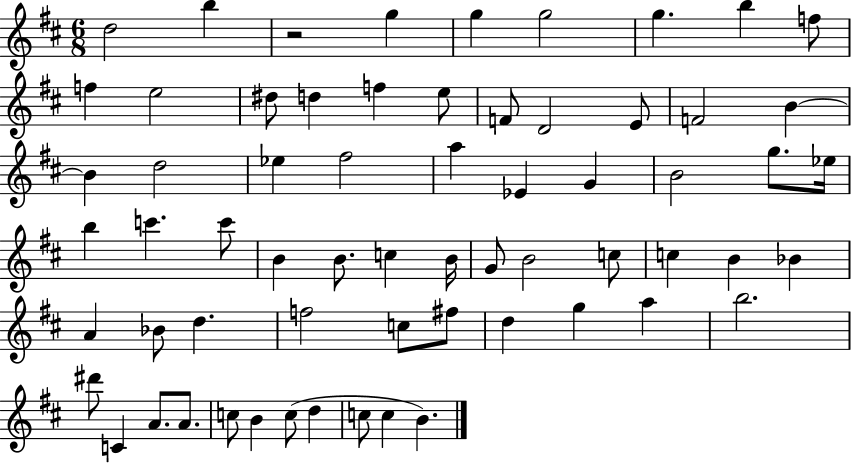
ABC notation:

X:1
T:
M:6/8
L:1/8
K:D
d4 b2 | z4 g2 | g2 g4 | g3 b2 =f |
=f2 e4 | ^d =d2 =f2 e | =F D4 E | =F4 B2- |
B2 d4 | _e2 f4 | a2 _E2 G2 | B4 g3/2 _e/2 |
b2 =c'3 =c' | B2 B3/2 =c2 B/2 | G B4 =c | =c2 B2 _B2 |
A2 _B d3 | =f4 =c ^f | d2 g2 a2 | b6 |
^d' =C2 A3/2 A3/2 | =c B2 (=c d2 | =c =c2 B3) |]